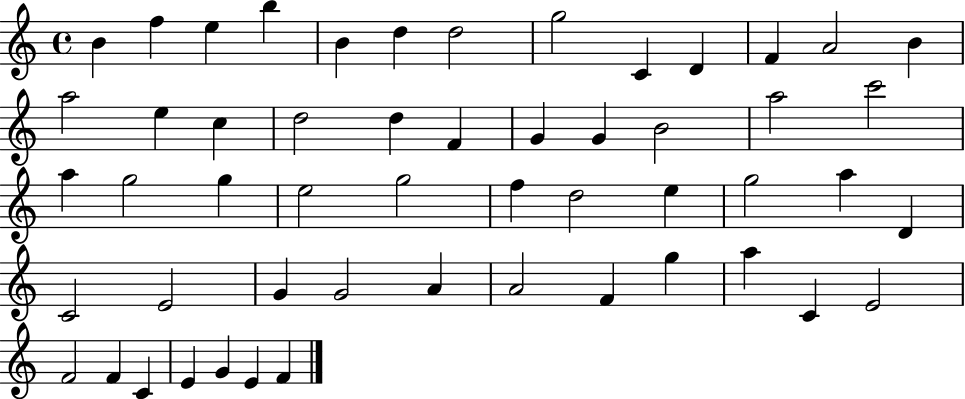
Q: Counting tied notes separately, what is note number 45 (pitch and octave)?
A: C4